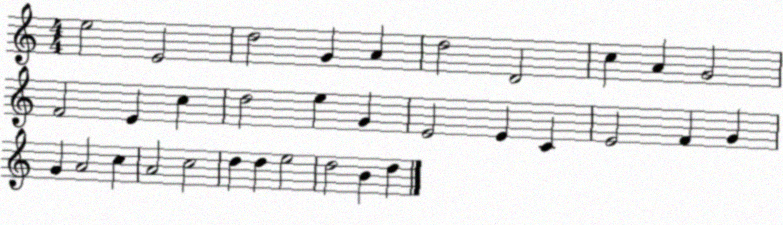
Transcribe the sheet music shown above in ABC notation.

X:1
T:
M:4/4
L:1/8
K:C
e4 E4 | d4 G2 A2 | d4 D4 | c2 A2 G4 |
F4 E2 c2 | d4 e2 G2 | E4 E2 C2 | E4 F2 G2 |
G2 A4 c2 | A4 c4 | d2 d2 e4 | d4 B2 d2 |]